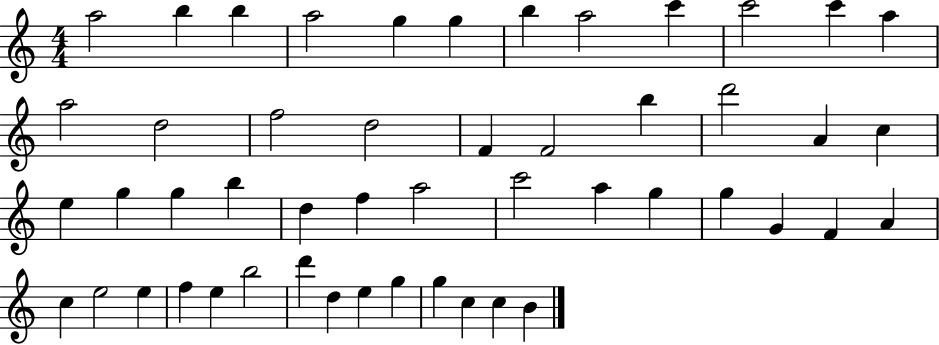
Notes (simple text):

A5/h B5/q B5/q A5/h G5/q G5/q B5/q A5/h C6/q C6/h C6/q A5/q A5/h D5/h F5/h D5/h F4/q F4/h B5/q D6/h A4/q C5/q E5/q G5/q G5/q B5/q D5/q F5/q A5/h C6/h A5/q G5/q G5/q G4/q F4/q A4/q C5/q E5/h E5/q F5/q E5/q B5/h D6/q D5/q E5/q G5/q G5/q C5/q C5/q B4/q